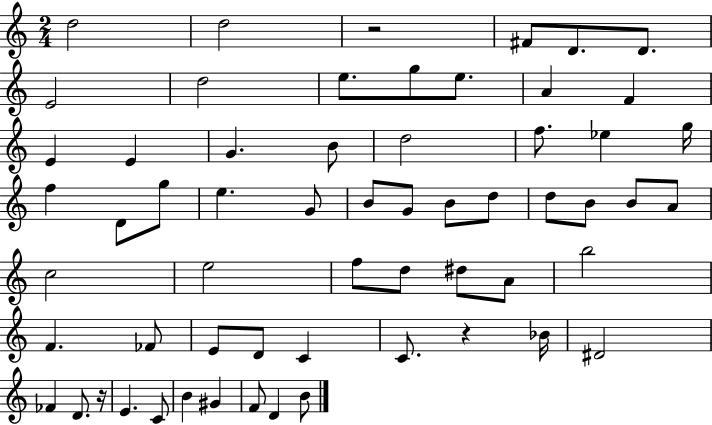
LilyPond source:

{
  \clef treble
  \numericTimeSignature
  \time 2/4
  \key c \major
  d''2 | d''2 | r2 | fis'8 d'8. d'8. | \break e'2 | d''2 | e''8. g''8 e''8. | a'4 f'4 | \break e'4 e'4 | g'4. b'8 | d''2 | f''8. ees''4 g''16 | \break f''4 d'8 g''8 | e''4. g'8 | b'8 g'8 b'8 d''8 | d''8 b'8 b'8 a'8 | \break c''2 | e''2 | f''8 d''8 dis''8 a'8 | b''2 | \break f'4. fes'8 | e'8 d'8 c'4 | c'8. r4 bes'16 | dis'2 | \break fes'4 d'8. r16 | e'4. c'8 | b'4 gis'4 | f'8 d'4 b'8 | \break \bar "|."
}